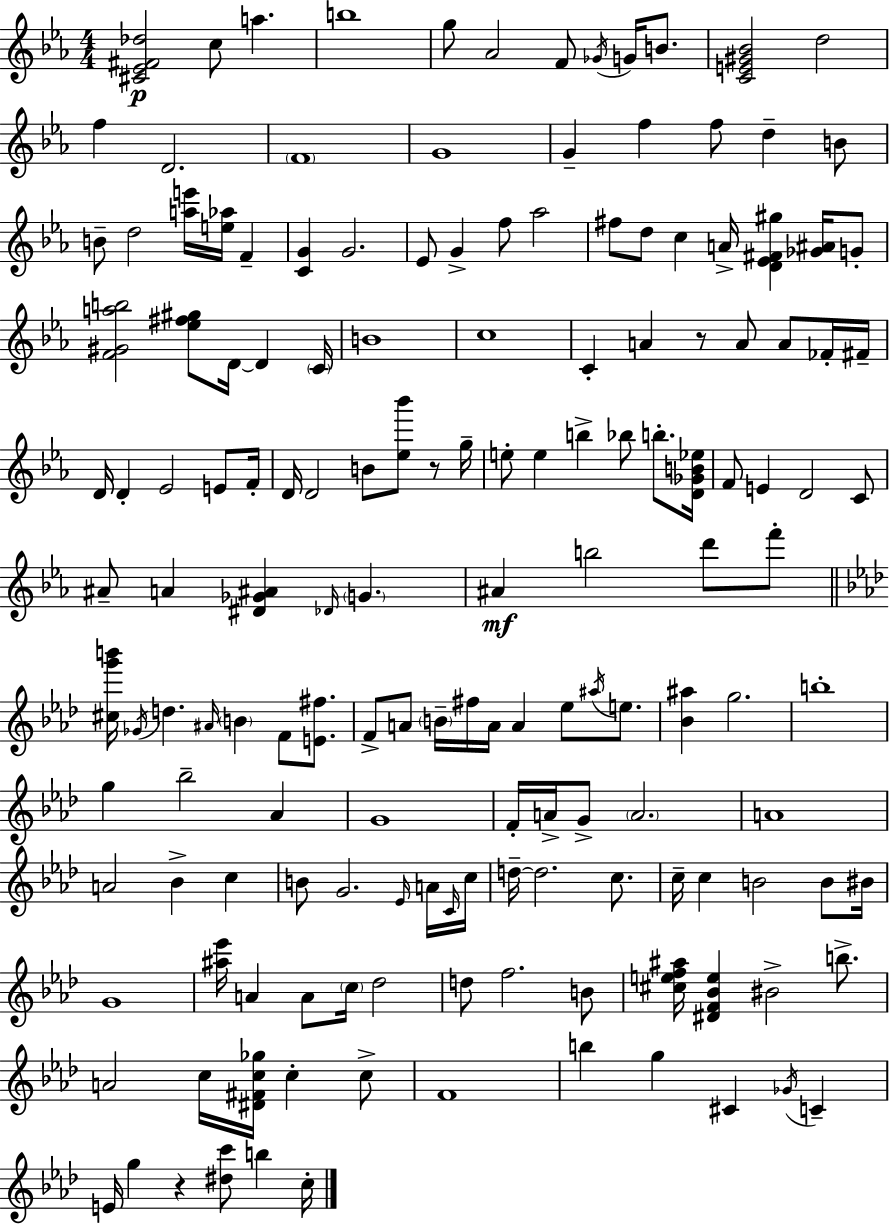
[C#4,Eb4,F#4,Db5]/h C5/e A5/q. B5/w G5/e Ab4/h F4/e {Gb4/s} G4/s B4/e. [C4,E4,G#4,Bb4]/h D5/h F5/q D4/h. F4/w G4/w G4/q F5/q F5/e D5/q B4/e B4/e D5/h [A5,E6]/s [E5,Ab5]/s F4/q [C4,G4]/q G4/h. Eb4/e G4/q F5/e Ab5/h F#5/e D5/e C5/q A4/s [D4,Eb4,F#4,G#5]/q [Gb4,A#4]/s G4/e [F4,G#4,A5,B5]/h [Eb5,F#5,G#5]/e D4/s D4/q C4/s B4/w C5/w C4/q A4/q R/e A4/e A4/e Fb4/s F#4/s D4/s D4/q Eb4/h E4/e F4/s D4/s D4/h B4/e [Eb5,Bb6]/e R/e G5/s E5/e E5/q B5/q Bb5/e B5/e. [D4,Gb4,B4,Eb5]/s F4/e E4/q D4/h C4/e A#4/e A4/q [D#4,Gb4,A#4]/q {Db4/s} G4/q. A#4/q B5/h D6/e F6/e [C#5,G6,B6]/s {Gb4/s} D5/q. {A#4/s} B4/q F4/e [E4,F#5]/e. F4/e A4/e B4/s F#5/s A4/s A4/q Eb5/e {A#5/s} E5/e. [Bb4,A#5]/q G5/h. B5/w G5/q Bb5/h Ab4/q G4/w F4/s A4/s G4/e A4/h. A4/w A4/h Bb4/q C5/q B4/e G4/h. {Eb4/s} A4/s {C4/s} C5/s D5/s D5/h. C5/e. C5/s C5/q B4/h B4/e B#4/s G4/w [A#5,Eb6]/s A4/q A4/e C5/s Db5/h D5/e F5/h. B4/e [C#5,E5,F5,A#5]/s [D#4,F4,Bb4,E5]/q B#4/h B5/e. A4/h C5/s [D#4,F#4,C5,Gb5]/s C5/q C5/e F4/w B5/q G5/q C#4/q {Gb4/s} C4/q E4/s G5/q R/q [D#5,C6]/e B5/q C5/s